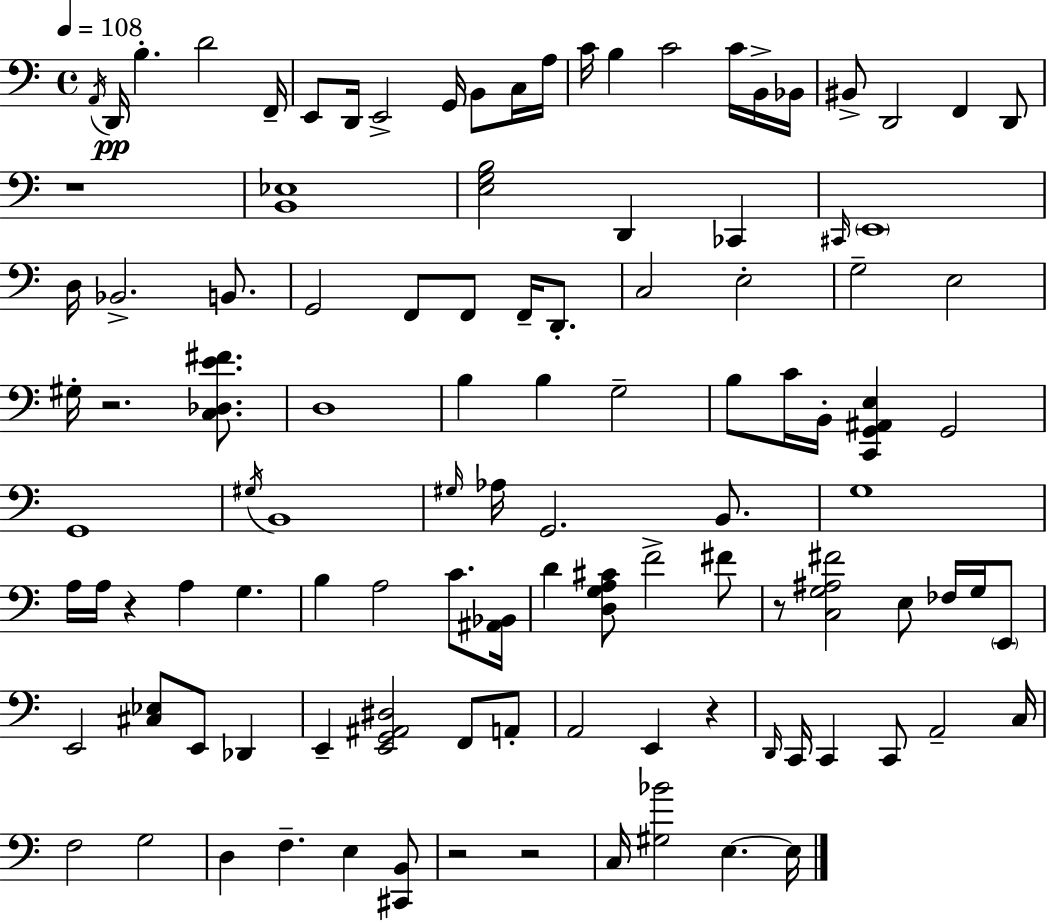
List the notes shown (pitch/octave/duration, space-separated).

{A2/s} D2/s B3/q. D4/h F2/s E2/e D2/s E2/h G2/s B2/e C3/s A3/s C4/s B3/q C4/h C4/s B2/s Bb2/s B#2/e D2/h F2/q D2/e R/w [B2,Eb3]/w [E3,G3,B3]/h D2/q Cb2/q {C#2/s} E2/w D3/s Bb2/h. B2/e. G2/h F2/e F2/e F2/s D2/e. C3/h E3/h G3/h E3/h G#3/s R/h. [C3,Db3,E4,F#4]/e. D3/w B3/q B3/q G3/h B3/e C4/s B2/s [C2,G2,A#2,E3]/q G2/h G2/w {G#3/s} B2/w {G#3/s} Ab3/s G2/h. B2/e. G3/w A3/s A3/s R/q A3/q G3/q. B3/q A3/h C4/e. [A#2,Bb2]/s D4/q [D3,G3,A3,C#4]/e F4/h F#4/e R/e [C3,G3,A#3,F#4]/h E3/e Fb3/s G3/s E2/e E2/h [C#3,Eb3]/e E2/e Db2/q E2/q [E2,G2,A#2,D#3]/h F2/e A2/e A2/h E2/q R/q {D2/s} C2/s C2/q C2/e A2/h C3/s F3/h G3/h D3/q F3/q. E3/q [C#2,B2]/e R/h R/h C3/s [G#3,Bb4]/h E3/q. E3/s